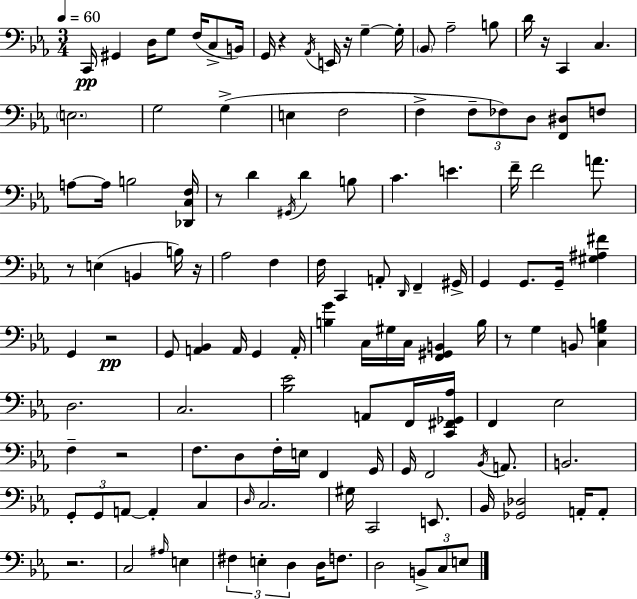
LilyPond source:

{
  \clef bass
  \numericTimeSignature
  \time 3/4
  \key c \minor
  \tempo 4 = 60
  c,16\pp gis,4 d16 g8 f16( c8-> b,16) | g,16 r4 \acciaccatura { aes,16 } e,16 r16 g4--~ g16-. | \parenthesize bes,8 aes2-- b8 | d'16 r16 c,4 c4. | \break \parenthesize e2. | g2 g4->( | e4 f2 | f4-> \tuplet 3/2 { f8-- fes8) d8 } <f, dis>8 f8 | \break a8~ a16 b2 <des, c f>16 | r8 d'4 \acciaccatura { gis,16 } d'4 b8 | c'4. e'4. | f'16-- f'2 a'8. | \break r8 e4( b,4 b16) r16 | aes2 f4 | f16 c,4 a,8-. \grace { d,16 } f,4-- gis,16-> | g,4 g,8. g,16-- <gis ais fis'>4 | \break g,4 r2\pp | g,8 <a, bes,>4 a,16 g,4 a,16-. | <b g'>4 c16 gis16 c16 <f, gis, b,>4 b16 | r8 g4 b,8 <c g b>4 | \break d2. | c2. | <bes ees'>2 a,8 f,16 <c, fis, ges, aes>16 | f,4 ees2 | \break f4-- r2 | f8. d8 f16-. e16 f,4 g,16 | g,16 f,2 \acciaccatura { bes,16 } a,8. | b,2. | \break \tuplet 3/2 { g,8-. g,8 a,8~ } a,4-. c4 | \grace { d16 } c2. | gis16 c,2 e,8. | bes,16 <ges, des>2 a,16-. a,8-. | \break r2. | c2 \grace { ais16 } e4 | \tuplet 3/2 { fis4 e4-. d4 } d16 f8. | d2 \tuplet 3/2 { b,8-> c8 e8 } | \break \bar "|."
}